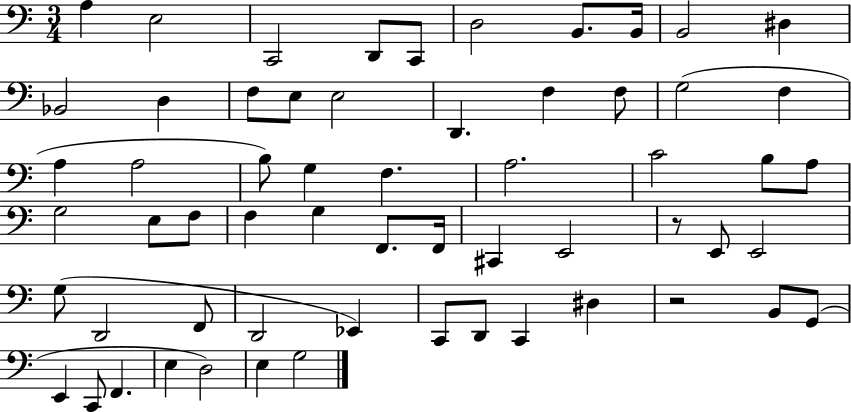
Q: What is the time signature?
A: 3/4